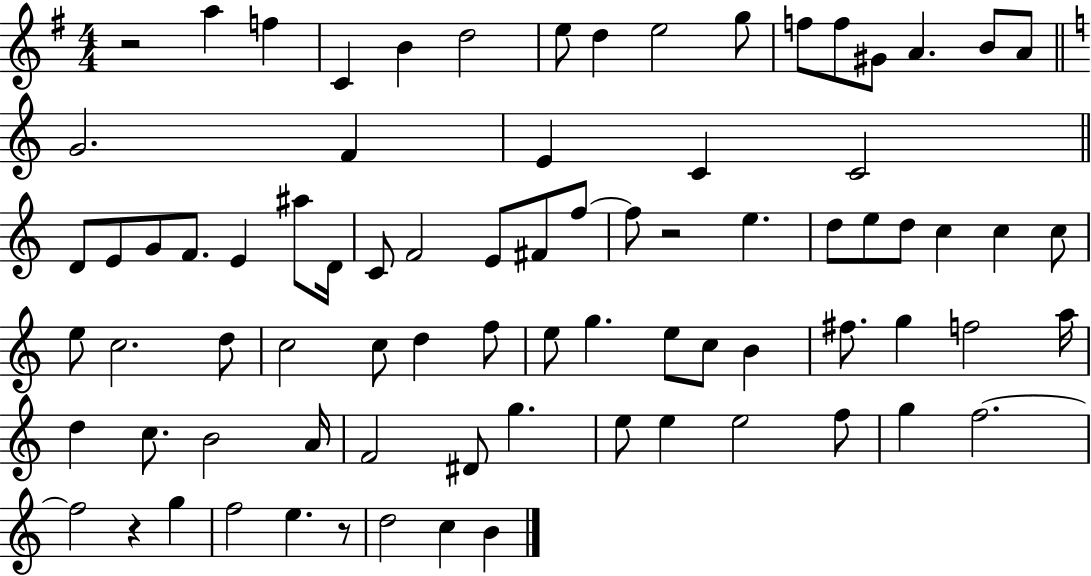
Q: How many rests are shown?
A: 4